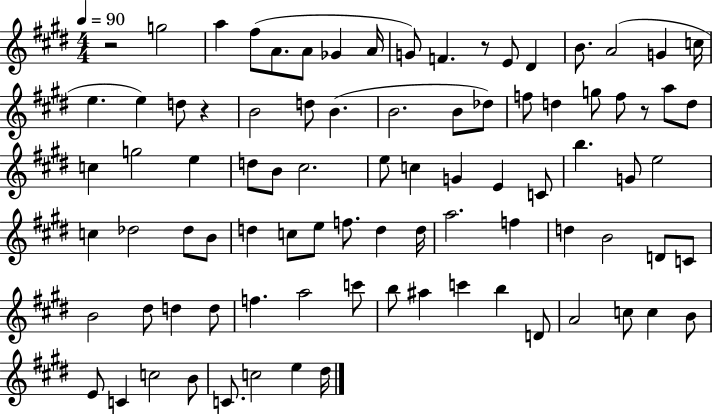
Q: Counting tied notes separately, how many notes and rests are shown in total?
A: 88